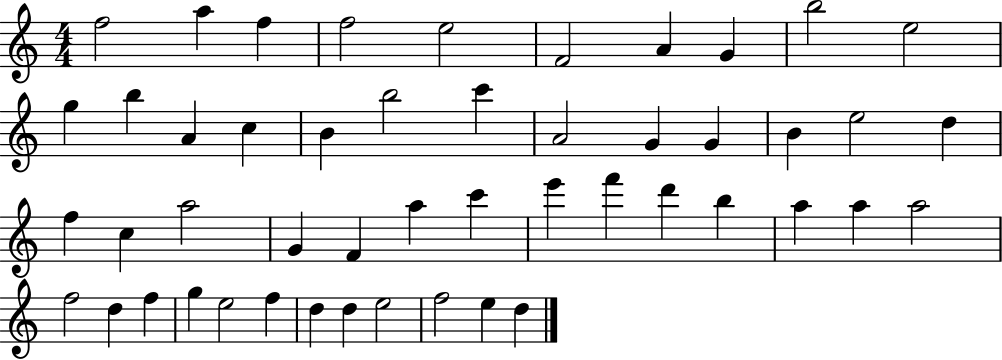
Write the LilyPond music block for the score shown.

{
  \clef treble
  \numericTimeSignature
  \time 4/4
  \key c \major
  f''2 a''4 f''4 | f''2 e''2 | f'2 a'4 g'4 | b''2 e''2 | \break g''4 b''4 a'4 c''4 | b'4 b''2 c'''4 | a'2 g'4 g'4 | b'4 e''2 d''4 | \break f''4 c''4 a''2 | g'4 f'4 a''4 c'''4 | e'''4 f'''4 d'''4 b''4 | a''4 a''4 a''2 | \break f''2 d''4 f''4 | g''4 e''2 f''4 | d''4 d''4 e''2 | f''2 e''4 d''4 | \break \bar "|."
}